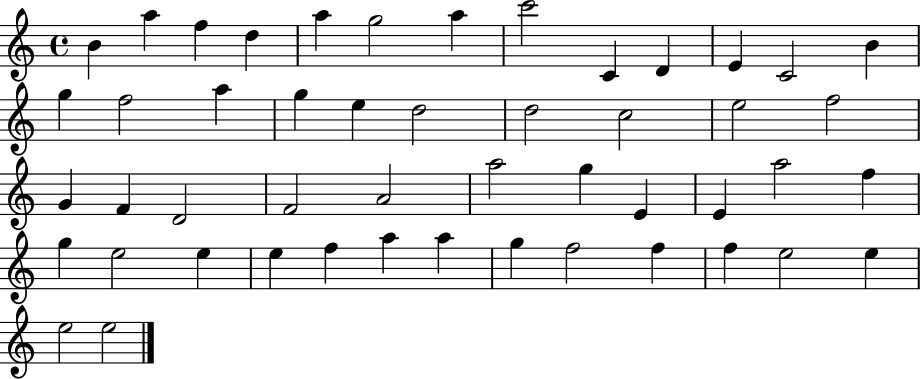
X:1
T:
M:C
L:1/8
K:C
B2 a2 f2 d2 | a2 g4 a2 | c'4 C2 D2 | E2 C4 B2 |
g2 f4 a2 | g2 e2 d4 | d4 c4 | e4 f4 |
G2 F2 D4 | F4 A4 | a4 g2 E2 | E2 a4 f2 |
g2 e4 e2 | e2 f2 a2 a2 | g2 f4 f2 | f2 e4 e2 |
e4 e4 |]